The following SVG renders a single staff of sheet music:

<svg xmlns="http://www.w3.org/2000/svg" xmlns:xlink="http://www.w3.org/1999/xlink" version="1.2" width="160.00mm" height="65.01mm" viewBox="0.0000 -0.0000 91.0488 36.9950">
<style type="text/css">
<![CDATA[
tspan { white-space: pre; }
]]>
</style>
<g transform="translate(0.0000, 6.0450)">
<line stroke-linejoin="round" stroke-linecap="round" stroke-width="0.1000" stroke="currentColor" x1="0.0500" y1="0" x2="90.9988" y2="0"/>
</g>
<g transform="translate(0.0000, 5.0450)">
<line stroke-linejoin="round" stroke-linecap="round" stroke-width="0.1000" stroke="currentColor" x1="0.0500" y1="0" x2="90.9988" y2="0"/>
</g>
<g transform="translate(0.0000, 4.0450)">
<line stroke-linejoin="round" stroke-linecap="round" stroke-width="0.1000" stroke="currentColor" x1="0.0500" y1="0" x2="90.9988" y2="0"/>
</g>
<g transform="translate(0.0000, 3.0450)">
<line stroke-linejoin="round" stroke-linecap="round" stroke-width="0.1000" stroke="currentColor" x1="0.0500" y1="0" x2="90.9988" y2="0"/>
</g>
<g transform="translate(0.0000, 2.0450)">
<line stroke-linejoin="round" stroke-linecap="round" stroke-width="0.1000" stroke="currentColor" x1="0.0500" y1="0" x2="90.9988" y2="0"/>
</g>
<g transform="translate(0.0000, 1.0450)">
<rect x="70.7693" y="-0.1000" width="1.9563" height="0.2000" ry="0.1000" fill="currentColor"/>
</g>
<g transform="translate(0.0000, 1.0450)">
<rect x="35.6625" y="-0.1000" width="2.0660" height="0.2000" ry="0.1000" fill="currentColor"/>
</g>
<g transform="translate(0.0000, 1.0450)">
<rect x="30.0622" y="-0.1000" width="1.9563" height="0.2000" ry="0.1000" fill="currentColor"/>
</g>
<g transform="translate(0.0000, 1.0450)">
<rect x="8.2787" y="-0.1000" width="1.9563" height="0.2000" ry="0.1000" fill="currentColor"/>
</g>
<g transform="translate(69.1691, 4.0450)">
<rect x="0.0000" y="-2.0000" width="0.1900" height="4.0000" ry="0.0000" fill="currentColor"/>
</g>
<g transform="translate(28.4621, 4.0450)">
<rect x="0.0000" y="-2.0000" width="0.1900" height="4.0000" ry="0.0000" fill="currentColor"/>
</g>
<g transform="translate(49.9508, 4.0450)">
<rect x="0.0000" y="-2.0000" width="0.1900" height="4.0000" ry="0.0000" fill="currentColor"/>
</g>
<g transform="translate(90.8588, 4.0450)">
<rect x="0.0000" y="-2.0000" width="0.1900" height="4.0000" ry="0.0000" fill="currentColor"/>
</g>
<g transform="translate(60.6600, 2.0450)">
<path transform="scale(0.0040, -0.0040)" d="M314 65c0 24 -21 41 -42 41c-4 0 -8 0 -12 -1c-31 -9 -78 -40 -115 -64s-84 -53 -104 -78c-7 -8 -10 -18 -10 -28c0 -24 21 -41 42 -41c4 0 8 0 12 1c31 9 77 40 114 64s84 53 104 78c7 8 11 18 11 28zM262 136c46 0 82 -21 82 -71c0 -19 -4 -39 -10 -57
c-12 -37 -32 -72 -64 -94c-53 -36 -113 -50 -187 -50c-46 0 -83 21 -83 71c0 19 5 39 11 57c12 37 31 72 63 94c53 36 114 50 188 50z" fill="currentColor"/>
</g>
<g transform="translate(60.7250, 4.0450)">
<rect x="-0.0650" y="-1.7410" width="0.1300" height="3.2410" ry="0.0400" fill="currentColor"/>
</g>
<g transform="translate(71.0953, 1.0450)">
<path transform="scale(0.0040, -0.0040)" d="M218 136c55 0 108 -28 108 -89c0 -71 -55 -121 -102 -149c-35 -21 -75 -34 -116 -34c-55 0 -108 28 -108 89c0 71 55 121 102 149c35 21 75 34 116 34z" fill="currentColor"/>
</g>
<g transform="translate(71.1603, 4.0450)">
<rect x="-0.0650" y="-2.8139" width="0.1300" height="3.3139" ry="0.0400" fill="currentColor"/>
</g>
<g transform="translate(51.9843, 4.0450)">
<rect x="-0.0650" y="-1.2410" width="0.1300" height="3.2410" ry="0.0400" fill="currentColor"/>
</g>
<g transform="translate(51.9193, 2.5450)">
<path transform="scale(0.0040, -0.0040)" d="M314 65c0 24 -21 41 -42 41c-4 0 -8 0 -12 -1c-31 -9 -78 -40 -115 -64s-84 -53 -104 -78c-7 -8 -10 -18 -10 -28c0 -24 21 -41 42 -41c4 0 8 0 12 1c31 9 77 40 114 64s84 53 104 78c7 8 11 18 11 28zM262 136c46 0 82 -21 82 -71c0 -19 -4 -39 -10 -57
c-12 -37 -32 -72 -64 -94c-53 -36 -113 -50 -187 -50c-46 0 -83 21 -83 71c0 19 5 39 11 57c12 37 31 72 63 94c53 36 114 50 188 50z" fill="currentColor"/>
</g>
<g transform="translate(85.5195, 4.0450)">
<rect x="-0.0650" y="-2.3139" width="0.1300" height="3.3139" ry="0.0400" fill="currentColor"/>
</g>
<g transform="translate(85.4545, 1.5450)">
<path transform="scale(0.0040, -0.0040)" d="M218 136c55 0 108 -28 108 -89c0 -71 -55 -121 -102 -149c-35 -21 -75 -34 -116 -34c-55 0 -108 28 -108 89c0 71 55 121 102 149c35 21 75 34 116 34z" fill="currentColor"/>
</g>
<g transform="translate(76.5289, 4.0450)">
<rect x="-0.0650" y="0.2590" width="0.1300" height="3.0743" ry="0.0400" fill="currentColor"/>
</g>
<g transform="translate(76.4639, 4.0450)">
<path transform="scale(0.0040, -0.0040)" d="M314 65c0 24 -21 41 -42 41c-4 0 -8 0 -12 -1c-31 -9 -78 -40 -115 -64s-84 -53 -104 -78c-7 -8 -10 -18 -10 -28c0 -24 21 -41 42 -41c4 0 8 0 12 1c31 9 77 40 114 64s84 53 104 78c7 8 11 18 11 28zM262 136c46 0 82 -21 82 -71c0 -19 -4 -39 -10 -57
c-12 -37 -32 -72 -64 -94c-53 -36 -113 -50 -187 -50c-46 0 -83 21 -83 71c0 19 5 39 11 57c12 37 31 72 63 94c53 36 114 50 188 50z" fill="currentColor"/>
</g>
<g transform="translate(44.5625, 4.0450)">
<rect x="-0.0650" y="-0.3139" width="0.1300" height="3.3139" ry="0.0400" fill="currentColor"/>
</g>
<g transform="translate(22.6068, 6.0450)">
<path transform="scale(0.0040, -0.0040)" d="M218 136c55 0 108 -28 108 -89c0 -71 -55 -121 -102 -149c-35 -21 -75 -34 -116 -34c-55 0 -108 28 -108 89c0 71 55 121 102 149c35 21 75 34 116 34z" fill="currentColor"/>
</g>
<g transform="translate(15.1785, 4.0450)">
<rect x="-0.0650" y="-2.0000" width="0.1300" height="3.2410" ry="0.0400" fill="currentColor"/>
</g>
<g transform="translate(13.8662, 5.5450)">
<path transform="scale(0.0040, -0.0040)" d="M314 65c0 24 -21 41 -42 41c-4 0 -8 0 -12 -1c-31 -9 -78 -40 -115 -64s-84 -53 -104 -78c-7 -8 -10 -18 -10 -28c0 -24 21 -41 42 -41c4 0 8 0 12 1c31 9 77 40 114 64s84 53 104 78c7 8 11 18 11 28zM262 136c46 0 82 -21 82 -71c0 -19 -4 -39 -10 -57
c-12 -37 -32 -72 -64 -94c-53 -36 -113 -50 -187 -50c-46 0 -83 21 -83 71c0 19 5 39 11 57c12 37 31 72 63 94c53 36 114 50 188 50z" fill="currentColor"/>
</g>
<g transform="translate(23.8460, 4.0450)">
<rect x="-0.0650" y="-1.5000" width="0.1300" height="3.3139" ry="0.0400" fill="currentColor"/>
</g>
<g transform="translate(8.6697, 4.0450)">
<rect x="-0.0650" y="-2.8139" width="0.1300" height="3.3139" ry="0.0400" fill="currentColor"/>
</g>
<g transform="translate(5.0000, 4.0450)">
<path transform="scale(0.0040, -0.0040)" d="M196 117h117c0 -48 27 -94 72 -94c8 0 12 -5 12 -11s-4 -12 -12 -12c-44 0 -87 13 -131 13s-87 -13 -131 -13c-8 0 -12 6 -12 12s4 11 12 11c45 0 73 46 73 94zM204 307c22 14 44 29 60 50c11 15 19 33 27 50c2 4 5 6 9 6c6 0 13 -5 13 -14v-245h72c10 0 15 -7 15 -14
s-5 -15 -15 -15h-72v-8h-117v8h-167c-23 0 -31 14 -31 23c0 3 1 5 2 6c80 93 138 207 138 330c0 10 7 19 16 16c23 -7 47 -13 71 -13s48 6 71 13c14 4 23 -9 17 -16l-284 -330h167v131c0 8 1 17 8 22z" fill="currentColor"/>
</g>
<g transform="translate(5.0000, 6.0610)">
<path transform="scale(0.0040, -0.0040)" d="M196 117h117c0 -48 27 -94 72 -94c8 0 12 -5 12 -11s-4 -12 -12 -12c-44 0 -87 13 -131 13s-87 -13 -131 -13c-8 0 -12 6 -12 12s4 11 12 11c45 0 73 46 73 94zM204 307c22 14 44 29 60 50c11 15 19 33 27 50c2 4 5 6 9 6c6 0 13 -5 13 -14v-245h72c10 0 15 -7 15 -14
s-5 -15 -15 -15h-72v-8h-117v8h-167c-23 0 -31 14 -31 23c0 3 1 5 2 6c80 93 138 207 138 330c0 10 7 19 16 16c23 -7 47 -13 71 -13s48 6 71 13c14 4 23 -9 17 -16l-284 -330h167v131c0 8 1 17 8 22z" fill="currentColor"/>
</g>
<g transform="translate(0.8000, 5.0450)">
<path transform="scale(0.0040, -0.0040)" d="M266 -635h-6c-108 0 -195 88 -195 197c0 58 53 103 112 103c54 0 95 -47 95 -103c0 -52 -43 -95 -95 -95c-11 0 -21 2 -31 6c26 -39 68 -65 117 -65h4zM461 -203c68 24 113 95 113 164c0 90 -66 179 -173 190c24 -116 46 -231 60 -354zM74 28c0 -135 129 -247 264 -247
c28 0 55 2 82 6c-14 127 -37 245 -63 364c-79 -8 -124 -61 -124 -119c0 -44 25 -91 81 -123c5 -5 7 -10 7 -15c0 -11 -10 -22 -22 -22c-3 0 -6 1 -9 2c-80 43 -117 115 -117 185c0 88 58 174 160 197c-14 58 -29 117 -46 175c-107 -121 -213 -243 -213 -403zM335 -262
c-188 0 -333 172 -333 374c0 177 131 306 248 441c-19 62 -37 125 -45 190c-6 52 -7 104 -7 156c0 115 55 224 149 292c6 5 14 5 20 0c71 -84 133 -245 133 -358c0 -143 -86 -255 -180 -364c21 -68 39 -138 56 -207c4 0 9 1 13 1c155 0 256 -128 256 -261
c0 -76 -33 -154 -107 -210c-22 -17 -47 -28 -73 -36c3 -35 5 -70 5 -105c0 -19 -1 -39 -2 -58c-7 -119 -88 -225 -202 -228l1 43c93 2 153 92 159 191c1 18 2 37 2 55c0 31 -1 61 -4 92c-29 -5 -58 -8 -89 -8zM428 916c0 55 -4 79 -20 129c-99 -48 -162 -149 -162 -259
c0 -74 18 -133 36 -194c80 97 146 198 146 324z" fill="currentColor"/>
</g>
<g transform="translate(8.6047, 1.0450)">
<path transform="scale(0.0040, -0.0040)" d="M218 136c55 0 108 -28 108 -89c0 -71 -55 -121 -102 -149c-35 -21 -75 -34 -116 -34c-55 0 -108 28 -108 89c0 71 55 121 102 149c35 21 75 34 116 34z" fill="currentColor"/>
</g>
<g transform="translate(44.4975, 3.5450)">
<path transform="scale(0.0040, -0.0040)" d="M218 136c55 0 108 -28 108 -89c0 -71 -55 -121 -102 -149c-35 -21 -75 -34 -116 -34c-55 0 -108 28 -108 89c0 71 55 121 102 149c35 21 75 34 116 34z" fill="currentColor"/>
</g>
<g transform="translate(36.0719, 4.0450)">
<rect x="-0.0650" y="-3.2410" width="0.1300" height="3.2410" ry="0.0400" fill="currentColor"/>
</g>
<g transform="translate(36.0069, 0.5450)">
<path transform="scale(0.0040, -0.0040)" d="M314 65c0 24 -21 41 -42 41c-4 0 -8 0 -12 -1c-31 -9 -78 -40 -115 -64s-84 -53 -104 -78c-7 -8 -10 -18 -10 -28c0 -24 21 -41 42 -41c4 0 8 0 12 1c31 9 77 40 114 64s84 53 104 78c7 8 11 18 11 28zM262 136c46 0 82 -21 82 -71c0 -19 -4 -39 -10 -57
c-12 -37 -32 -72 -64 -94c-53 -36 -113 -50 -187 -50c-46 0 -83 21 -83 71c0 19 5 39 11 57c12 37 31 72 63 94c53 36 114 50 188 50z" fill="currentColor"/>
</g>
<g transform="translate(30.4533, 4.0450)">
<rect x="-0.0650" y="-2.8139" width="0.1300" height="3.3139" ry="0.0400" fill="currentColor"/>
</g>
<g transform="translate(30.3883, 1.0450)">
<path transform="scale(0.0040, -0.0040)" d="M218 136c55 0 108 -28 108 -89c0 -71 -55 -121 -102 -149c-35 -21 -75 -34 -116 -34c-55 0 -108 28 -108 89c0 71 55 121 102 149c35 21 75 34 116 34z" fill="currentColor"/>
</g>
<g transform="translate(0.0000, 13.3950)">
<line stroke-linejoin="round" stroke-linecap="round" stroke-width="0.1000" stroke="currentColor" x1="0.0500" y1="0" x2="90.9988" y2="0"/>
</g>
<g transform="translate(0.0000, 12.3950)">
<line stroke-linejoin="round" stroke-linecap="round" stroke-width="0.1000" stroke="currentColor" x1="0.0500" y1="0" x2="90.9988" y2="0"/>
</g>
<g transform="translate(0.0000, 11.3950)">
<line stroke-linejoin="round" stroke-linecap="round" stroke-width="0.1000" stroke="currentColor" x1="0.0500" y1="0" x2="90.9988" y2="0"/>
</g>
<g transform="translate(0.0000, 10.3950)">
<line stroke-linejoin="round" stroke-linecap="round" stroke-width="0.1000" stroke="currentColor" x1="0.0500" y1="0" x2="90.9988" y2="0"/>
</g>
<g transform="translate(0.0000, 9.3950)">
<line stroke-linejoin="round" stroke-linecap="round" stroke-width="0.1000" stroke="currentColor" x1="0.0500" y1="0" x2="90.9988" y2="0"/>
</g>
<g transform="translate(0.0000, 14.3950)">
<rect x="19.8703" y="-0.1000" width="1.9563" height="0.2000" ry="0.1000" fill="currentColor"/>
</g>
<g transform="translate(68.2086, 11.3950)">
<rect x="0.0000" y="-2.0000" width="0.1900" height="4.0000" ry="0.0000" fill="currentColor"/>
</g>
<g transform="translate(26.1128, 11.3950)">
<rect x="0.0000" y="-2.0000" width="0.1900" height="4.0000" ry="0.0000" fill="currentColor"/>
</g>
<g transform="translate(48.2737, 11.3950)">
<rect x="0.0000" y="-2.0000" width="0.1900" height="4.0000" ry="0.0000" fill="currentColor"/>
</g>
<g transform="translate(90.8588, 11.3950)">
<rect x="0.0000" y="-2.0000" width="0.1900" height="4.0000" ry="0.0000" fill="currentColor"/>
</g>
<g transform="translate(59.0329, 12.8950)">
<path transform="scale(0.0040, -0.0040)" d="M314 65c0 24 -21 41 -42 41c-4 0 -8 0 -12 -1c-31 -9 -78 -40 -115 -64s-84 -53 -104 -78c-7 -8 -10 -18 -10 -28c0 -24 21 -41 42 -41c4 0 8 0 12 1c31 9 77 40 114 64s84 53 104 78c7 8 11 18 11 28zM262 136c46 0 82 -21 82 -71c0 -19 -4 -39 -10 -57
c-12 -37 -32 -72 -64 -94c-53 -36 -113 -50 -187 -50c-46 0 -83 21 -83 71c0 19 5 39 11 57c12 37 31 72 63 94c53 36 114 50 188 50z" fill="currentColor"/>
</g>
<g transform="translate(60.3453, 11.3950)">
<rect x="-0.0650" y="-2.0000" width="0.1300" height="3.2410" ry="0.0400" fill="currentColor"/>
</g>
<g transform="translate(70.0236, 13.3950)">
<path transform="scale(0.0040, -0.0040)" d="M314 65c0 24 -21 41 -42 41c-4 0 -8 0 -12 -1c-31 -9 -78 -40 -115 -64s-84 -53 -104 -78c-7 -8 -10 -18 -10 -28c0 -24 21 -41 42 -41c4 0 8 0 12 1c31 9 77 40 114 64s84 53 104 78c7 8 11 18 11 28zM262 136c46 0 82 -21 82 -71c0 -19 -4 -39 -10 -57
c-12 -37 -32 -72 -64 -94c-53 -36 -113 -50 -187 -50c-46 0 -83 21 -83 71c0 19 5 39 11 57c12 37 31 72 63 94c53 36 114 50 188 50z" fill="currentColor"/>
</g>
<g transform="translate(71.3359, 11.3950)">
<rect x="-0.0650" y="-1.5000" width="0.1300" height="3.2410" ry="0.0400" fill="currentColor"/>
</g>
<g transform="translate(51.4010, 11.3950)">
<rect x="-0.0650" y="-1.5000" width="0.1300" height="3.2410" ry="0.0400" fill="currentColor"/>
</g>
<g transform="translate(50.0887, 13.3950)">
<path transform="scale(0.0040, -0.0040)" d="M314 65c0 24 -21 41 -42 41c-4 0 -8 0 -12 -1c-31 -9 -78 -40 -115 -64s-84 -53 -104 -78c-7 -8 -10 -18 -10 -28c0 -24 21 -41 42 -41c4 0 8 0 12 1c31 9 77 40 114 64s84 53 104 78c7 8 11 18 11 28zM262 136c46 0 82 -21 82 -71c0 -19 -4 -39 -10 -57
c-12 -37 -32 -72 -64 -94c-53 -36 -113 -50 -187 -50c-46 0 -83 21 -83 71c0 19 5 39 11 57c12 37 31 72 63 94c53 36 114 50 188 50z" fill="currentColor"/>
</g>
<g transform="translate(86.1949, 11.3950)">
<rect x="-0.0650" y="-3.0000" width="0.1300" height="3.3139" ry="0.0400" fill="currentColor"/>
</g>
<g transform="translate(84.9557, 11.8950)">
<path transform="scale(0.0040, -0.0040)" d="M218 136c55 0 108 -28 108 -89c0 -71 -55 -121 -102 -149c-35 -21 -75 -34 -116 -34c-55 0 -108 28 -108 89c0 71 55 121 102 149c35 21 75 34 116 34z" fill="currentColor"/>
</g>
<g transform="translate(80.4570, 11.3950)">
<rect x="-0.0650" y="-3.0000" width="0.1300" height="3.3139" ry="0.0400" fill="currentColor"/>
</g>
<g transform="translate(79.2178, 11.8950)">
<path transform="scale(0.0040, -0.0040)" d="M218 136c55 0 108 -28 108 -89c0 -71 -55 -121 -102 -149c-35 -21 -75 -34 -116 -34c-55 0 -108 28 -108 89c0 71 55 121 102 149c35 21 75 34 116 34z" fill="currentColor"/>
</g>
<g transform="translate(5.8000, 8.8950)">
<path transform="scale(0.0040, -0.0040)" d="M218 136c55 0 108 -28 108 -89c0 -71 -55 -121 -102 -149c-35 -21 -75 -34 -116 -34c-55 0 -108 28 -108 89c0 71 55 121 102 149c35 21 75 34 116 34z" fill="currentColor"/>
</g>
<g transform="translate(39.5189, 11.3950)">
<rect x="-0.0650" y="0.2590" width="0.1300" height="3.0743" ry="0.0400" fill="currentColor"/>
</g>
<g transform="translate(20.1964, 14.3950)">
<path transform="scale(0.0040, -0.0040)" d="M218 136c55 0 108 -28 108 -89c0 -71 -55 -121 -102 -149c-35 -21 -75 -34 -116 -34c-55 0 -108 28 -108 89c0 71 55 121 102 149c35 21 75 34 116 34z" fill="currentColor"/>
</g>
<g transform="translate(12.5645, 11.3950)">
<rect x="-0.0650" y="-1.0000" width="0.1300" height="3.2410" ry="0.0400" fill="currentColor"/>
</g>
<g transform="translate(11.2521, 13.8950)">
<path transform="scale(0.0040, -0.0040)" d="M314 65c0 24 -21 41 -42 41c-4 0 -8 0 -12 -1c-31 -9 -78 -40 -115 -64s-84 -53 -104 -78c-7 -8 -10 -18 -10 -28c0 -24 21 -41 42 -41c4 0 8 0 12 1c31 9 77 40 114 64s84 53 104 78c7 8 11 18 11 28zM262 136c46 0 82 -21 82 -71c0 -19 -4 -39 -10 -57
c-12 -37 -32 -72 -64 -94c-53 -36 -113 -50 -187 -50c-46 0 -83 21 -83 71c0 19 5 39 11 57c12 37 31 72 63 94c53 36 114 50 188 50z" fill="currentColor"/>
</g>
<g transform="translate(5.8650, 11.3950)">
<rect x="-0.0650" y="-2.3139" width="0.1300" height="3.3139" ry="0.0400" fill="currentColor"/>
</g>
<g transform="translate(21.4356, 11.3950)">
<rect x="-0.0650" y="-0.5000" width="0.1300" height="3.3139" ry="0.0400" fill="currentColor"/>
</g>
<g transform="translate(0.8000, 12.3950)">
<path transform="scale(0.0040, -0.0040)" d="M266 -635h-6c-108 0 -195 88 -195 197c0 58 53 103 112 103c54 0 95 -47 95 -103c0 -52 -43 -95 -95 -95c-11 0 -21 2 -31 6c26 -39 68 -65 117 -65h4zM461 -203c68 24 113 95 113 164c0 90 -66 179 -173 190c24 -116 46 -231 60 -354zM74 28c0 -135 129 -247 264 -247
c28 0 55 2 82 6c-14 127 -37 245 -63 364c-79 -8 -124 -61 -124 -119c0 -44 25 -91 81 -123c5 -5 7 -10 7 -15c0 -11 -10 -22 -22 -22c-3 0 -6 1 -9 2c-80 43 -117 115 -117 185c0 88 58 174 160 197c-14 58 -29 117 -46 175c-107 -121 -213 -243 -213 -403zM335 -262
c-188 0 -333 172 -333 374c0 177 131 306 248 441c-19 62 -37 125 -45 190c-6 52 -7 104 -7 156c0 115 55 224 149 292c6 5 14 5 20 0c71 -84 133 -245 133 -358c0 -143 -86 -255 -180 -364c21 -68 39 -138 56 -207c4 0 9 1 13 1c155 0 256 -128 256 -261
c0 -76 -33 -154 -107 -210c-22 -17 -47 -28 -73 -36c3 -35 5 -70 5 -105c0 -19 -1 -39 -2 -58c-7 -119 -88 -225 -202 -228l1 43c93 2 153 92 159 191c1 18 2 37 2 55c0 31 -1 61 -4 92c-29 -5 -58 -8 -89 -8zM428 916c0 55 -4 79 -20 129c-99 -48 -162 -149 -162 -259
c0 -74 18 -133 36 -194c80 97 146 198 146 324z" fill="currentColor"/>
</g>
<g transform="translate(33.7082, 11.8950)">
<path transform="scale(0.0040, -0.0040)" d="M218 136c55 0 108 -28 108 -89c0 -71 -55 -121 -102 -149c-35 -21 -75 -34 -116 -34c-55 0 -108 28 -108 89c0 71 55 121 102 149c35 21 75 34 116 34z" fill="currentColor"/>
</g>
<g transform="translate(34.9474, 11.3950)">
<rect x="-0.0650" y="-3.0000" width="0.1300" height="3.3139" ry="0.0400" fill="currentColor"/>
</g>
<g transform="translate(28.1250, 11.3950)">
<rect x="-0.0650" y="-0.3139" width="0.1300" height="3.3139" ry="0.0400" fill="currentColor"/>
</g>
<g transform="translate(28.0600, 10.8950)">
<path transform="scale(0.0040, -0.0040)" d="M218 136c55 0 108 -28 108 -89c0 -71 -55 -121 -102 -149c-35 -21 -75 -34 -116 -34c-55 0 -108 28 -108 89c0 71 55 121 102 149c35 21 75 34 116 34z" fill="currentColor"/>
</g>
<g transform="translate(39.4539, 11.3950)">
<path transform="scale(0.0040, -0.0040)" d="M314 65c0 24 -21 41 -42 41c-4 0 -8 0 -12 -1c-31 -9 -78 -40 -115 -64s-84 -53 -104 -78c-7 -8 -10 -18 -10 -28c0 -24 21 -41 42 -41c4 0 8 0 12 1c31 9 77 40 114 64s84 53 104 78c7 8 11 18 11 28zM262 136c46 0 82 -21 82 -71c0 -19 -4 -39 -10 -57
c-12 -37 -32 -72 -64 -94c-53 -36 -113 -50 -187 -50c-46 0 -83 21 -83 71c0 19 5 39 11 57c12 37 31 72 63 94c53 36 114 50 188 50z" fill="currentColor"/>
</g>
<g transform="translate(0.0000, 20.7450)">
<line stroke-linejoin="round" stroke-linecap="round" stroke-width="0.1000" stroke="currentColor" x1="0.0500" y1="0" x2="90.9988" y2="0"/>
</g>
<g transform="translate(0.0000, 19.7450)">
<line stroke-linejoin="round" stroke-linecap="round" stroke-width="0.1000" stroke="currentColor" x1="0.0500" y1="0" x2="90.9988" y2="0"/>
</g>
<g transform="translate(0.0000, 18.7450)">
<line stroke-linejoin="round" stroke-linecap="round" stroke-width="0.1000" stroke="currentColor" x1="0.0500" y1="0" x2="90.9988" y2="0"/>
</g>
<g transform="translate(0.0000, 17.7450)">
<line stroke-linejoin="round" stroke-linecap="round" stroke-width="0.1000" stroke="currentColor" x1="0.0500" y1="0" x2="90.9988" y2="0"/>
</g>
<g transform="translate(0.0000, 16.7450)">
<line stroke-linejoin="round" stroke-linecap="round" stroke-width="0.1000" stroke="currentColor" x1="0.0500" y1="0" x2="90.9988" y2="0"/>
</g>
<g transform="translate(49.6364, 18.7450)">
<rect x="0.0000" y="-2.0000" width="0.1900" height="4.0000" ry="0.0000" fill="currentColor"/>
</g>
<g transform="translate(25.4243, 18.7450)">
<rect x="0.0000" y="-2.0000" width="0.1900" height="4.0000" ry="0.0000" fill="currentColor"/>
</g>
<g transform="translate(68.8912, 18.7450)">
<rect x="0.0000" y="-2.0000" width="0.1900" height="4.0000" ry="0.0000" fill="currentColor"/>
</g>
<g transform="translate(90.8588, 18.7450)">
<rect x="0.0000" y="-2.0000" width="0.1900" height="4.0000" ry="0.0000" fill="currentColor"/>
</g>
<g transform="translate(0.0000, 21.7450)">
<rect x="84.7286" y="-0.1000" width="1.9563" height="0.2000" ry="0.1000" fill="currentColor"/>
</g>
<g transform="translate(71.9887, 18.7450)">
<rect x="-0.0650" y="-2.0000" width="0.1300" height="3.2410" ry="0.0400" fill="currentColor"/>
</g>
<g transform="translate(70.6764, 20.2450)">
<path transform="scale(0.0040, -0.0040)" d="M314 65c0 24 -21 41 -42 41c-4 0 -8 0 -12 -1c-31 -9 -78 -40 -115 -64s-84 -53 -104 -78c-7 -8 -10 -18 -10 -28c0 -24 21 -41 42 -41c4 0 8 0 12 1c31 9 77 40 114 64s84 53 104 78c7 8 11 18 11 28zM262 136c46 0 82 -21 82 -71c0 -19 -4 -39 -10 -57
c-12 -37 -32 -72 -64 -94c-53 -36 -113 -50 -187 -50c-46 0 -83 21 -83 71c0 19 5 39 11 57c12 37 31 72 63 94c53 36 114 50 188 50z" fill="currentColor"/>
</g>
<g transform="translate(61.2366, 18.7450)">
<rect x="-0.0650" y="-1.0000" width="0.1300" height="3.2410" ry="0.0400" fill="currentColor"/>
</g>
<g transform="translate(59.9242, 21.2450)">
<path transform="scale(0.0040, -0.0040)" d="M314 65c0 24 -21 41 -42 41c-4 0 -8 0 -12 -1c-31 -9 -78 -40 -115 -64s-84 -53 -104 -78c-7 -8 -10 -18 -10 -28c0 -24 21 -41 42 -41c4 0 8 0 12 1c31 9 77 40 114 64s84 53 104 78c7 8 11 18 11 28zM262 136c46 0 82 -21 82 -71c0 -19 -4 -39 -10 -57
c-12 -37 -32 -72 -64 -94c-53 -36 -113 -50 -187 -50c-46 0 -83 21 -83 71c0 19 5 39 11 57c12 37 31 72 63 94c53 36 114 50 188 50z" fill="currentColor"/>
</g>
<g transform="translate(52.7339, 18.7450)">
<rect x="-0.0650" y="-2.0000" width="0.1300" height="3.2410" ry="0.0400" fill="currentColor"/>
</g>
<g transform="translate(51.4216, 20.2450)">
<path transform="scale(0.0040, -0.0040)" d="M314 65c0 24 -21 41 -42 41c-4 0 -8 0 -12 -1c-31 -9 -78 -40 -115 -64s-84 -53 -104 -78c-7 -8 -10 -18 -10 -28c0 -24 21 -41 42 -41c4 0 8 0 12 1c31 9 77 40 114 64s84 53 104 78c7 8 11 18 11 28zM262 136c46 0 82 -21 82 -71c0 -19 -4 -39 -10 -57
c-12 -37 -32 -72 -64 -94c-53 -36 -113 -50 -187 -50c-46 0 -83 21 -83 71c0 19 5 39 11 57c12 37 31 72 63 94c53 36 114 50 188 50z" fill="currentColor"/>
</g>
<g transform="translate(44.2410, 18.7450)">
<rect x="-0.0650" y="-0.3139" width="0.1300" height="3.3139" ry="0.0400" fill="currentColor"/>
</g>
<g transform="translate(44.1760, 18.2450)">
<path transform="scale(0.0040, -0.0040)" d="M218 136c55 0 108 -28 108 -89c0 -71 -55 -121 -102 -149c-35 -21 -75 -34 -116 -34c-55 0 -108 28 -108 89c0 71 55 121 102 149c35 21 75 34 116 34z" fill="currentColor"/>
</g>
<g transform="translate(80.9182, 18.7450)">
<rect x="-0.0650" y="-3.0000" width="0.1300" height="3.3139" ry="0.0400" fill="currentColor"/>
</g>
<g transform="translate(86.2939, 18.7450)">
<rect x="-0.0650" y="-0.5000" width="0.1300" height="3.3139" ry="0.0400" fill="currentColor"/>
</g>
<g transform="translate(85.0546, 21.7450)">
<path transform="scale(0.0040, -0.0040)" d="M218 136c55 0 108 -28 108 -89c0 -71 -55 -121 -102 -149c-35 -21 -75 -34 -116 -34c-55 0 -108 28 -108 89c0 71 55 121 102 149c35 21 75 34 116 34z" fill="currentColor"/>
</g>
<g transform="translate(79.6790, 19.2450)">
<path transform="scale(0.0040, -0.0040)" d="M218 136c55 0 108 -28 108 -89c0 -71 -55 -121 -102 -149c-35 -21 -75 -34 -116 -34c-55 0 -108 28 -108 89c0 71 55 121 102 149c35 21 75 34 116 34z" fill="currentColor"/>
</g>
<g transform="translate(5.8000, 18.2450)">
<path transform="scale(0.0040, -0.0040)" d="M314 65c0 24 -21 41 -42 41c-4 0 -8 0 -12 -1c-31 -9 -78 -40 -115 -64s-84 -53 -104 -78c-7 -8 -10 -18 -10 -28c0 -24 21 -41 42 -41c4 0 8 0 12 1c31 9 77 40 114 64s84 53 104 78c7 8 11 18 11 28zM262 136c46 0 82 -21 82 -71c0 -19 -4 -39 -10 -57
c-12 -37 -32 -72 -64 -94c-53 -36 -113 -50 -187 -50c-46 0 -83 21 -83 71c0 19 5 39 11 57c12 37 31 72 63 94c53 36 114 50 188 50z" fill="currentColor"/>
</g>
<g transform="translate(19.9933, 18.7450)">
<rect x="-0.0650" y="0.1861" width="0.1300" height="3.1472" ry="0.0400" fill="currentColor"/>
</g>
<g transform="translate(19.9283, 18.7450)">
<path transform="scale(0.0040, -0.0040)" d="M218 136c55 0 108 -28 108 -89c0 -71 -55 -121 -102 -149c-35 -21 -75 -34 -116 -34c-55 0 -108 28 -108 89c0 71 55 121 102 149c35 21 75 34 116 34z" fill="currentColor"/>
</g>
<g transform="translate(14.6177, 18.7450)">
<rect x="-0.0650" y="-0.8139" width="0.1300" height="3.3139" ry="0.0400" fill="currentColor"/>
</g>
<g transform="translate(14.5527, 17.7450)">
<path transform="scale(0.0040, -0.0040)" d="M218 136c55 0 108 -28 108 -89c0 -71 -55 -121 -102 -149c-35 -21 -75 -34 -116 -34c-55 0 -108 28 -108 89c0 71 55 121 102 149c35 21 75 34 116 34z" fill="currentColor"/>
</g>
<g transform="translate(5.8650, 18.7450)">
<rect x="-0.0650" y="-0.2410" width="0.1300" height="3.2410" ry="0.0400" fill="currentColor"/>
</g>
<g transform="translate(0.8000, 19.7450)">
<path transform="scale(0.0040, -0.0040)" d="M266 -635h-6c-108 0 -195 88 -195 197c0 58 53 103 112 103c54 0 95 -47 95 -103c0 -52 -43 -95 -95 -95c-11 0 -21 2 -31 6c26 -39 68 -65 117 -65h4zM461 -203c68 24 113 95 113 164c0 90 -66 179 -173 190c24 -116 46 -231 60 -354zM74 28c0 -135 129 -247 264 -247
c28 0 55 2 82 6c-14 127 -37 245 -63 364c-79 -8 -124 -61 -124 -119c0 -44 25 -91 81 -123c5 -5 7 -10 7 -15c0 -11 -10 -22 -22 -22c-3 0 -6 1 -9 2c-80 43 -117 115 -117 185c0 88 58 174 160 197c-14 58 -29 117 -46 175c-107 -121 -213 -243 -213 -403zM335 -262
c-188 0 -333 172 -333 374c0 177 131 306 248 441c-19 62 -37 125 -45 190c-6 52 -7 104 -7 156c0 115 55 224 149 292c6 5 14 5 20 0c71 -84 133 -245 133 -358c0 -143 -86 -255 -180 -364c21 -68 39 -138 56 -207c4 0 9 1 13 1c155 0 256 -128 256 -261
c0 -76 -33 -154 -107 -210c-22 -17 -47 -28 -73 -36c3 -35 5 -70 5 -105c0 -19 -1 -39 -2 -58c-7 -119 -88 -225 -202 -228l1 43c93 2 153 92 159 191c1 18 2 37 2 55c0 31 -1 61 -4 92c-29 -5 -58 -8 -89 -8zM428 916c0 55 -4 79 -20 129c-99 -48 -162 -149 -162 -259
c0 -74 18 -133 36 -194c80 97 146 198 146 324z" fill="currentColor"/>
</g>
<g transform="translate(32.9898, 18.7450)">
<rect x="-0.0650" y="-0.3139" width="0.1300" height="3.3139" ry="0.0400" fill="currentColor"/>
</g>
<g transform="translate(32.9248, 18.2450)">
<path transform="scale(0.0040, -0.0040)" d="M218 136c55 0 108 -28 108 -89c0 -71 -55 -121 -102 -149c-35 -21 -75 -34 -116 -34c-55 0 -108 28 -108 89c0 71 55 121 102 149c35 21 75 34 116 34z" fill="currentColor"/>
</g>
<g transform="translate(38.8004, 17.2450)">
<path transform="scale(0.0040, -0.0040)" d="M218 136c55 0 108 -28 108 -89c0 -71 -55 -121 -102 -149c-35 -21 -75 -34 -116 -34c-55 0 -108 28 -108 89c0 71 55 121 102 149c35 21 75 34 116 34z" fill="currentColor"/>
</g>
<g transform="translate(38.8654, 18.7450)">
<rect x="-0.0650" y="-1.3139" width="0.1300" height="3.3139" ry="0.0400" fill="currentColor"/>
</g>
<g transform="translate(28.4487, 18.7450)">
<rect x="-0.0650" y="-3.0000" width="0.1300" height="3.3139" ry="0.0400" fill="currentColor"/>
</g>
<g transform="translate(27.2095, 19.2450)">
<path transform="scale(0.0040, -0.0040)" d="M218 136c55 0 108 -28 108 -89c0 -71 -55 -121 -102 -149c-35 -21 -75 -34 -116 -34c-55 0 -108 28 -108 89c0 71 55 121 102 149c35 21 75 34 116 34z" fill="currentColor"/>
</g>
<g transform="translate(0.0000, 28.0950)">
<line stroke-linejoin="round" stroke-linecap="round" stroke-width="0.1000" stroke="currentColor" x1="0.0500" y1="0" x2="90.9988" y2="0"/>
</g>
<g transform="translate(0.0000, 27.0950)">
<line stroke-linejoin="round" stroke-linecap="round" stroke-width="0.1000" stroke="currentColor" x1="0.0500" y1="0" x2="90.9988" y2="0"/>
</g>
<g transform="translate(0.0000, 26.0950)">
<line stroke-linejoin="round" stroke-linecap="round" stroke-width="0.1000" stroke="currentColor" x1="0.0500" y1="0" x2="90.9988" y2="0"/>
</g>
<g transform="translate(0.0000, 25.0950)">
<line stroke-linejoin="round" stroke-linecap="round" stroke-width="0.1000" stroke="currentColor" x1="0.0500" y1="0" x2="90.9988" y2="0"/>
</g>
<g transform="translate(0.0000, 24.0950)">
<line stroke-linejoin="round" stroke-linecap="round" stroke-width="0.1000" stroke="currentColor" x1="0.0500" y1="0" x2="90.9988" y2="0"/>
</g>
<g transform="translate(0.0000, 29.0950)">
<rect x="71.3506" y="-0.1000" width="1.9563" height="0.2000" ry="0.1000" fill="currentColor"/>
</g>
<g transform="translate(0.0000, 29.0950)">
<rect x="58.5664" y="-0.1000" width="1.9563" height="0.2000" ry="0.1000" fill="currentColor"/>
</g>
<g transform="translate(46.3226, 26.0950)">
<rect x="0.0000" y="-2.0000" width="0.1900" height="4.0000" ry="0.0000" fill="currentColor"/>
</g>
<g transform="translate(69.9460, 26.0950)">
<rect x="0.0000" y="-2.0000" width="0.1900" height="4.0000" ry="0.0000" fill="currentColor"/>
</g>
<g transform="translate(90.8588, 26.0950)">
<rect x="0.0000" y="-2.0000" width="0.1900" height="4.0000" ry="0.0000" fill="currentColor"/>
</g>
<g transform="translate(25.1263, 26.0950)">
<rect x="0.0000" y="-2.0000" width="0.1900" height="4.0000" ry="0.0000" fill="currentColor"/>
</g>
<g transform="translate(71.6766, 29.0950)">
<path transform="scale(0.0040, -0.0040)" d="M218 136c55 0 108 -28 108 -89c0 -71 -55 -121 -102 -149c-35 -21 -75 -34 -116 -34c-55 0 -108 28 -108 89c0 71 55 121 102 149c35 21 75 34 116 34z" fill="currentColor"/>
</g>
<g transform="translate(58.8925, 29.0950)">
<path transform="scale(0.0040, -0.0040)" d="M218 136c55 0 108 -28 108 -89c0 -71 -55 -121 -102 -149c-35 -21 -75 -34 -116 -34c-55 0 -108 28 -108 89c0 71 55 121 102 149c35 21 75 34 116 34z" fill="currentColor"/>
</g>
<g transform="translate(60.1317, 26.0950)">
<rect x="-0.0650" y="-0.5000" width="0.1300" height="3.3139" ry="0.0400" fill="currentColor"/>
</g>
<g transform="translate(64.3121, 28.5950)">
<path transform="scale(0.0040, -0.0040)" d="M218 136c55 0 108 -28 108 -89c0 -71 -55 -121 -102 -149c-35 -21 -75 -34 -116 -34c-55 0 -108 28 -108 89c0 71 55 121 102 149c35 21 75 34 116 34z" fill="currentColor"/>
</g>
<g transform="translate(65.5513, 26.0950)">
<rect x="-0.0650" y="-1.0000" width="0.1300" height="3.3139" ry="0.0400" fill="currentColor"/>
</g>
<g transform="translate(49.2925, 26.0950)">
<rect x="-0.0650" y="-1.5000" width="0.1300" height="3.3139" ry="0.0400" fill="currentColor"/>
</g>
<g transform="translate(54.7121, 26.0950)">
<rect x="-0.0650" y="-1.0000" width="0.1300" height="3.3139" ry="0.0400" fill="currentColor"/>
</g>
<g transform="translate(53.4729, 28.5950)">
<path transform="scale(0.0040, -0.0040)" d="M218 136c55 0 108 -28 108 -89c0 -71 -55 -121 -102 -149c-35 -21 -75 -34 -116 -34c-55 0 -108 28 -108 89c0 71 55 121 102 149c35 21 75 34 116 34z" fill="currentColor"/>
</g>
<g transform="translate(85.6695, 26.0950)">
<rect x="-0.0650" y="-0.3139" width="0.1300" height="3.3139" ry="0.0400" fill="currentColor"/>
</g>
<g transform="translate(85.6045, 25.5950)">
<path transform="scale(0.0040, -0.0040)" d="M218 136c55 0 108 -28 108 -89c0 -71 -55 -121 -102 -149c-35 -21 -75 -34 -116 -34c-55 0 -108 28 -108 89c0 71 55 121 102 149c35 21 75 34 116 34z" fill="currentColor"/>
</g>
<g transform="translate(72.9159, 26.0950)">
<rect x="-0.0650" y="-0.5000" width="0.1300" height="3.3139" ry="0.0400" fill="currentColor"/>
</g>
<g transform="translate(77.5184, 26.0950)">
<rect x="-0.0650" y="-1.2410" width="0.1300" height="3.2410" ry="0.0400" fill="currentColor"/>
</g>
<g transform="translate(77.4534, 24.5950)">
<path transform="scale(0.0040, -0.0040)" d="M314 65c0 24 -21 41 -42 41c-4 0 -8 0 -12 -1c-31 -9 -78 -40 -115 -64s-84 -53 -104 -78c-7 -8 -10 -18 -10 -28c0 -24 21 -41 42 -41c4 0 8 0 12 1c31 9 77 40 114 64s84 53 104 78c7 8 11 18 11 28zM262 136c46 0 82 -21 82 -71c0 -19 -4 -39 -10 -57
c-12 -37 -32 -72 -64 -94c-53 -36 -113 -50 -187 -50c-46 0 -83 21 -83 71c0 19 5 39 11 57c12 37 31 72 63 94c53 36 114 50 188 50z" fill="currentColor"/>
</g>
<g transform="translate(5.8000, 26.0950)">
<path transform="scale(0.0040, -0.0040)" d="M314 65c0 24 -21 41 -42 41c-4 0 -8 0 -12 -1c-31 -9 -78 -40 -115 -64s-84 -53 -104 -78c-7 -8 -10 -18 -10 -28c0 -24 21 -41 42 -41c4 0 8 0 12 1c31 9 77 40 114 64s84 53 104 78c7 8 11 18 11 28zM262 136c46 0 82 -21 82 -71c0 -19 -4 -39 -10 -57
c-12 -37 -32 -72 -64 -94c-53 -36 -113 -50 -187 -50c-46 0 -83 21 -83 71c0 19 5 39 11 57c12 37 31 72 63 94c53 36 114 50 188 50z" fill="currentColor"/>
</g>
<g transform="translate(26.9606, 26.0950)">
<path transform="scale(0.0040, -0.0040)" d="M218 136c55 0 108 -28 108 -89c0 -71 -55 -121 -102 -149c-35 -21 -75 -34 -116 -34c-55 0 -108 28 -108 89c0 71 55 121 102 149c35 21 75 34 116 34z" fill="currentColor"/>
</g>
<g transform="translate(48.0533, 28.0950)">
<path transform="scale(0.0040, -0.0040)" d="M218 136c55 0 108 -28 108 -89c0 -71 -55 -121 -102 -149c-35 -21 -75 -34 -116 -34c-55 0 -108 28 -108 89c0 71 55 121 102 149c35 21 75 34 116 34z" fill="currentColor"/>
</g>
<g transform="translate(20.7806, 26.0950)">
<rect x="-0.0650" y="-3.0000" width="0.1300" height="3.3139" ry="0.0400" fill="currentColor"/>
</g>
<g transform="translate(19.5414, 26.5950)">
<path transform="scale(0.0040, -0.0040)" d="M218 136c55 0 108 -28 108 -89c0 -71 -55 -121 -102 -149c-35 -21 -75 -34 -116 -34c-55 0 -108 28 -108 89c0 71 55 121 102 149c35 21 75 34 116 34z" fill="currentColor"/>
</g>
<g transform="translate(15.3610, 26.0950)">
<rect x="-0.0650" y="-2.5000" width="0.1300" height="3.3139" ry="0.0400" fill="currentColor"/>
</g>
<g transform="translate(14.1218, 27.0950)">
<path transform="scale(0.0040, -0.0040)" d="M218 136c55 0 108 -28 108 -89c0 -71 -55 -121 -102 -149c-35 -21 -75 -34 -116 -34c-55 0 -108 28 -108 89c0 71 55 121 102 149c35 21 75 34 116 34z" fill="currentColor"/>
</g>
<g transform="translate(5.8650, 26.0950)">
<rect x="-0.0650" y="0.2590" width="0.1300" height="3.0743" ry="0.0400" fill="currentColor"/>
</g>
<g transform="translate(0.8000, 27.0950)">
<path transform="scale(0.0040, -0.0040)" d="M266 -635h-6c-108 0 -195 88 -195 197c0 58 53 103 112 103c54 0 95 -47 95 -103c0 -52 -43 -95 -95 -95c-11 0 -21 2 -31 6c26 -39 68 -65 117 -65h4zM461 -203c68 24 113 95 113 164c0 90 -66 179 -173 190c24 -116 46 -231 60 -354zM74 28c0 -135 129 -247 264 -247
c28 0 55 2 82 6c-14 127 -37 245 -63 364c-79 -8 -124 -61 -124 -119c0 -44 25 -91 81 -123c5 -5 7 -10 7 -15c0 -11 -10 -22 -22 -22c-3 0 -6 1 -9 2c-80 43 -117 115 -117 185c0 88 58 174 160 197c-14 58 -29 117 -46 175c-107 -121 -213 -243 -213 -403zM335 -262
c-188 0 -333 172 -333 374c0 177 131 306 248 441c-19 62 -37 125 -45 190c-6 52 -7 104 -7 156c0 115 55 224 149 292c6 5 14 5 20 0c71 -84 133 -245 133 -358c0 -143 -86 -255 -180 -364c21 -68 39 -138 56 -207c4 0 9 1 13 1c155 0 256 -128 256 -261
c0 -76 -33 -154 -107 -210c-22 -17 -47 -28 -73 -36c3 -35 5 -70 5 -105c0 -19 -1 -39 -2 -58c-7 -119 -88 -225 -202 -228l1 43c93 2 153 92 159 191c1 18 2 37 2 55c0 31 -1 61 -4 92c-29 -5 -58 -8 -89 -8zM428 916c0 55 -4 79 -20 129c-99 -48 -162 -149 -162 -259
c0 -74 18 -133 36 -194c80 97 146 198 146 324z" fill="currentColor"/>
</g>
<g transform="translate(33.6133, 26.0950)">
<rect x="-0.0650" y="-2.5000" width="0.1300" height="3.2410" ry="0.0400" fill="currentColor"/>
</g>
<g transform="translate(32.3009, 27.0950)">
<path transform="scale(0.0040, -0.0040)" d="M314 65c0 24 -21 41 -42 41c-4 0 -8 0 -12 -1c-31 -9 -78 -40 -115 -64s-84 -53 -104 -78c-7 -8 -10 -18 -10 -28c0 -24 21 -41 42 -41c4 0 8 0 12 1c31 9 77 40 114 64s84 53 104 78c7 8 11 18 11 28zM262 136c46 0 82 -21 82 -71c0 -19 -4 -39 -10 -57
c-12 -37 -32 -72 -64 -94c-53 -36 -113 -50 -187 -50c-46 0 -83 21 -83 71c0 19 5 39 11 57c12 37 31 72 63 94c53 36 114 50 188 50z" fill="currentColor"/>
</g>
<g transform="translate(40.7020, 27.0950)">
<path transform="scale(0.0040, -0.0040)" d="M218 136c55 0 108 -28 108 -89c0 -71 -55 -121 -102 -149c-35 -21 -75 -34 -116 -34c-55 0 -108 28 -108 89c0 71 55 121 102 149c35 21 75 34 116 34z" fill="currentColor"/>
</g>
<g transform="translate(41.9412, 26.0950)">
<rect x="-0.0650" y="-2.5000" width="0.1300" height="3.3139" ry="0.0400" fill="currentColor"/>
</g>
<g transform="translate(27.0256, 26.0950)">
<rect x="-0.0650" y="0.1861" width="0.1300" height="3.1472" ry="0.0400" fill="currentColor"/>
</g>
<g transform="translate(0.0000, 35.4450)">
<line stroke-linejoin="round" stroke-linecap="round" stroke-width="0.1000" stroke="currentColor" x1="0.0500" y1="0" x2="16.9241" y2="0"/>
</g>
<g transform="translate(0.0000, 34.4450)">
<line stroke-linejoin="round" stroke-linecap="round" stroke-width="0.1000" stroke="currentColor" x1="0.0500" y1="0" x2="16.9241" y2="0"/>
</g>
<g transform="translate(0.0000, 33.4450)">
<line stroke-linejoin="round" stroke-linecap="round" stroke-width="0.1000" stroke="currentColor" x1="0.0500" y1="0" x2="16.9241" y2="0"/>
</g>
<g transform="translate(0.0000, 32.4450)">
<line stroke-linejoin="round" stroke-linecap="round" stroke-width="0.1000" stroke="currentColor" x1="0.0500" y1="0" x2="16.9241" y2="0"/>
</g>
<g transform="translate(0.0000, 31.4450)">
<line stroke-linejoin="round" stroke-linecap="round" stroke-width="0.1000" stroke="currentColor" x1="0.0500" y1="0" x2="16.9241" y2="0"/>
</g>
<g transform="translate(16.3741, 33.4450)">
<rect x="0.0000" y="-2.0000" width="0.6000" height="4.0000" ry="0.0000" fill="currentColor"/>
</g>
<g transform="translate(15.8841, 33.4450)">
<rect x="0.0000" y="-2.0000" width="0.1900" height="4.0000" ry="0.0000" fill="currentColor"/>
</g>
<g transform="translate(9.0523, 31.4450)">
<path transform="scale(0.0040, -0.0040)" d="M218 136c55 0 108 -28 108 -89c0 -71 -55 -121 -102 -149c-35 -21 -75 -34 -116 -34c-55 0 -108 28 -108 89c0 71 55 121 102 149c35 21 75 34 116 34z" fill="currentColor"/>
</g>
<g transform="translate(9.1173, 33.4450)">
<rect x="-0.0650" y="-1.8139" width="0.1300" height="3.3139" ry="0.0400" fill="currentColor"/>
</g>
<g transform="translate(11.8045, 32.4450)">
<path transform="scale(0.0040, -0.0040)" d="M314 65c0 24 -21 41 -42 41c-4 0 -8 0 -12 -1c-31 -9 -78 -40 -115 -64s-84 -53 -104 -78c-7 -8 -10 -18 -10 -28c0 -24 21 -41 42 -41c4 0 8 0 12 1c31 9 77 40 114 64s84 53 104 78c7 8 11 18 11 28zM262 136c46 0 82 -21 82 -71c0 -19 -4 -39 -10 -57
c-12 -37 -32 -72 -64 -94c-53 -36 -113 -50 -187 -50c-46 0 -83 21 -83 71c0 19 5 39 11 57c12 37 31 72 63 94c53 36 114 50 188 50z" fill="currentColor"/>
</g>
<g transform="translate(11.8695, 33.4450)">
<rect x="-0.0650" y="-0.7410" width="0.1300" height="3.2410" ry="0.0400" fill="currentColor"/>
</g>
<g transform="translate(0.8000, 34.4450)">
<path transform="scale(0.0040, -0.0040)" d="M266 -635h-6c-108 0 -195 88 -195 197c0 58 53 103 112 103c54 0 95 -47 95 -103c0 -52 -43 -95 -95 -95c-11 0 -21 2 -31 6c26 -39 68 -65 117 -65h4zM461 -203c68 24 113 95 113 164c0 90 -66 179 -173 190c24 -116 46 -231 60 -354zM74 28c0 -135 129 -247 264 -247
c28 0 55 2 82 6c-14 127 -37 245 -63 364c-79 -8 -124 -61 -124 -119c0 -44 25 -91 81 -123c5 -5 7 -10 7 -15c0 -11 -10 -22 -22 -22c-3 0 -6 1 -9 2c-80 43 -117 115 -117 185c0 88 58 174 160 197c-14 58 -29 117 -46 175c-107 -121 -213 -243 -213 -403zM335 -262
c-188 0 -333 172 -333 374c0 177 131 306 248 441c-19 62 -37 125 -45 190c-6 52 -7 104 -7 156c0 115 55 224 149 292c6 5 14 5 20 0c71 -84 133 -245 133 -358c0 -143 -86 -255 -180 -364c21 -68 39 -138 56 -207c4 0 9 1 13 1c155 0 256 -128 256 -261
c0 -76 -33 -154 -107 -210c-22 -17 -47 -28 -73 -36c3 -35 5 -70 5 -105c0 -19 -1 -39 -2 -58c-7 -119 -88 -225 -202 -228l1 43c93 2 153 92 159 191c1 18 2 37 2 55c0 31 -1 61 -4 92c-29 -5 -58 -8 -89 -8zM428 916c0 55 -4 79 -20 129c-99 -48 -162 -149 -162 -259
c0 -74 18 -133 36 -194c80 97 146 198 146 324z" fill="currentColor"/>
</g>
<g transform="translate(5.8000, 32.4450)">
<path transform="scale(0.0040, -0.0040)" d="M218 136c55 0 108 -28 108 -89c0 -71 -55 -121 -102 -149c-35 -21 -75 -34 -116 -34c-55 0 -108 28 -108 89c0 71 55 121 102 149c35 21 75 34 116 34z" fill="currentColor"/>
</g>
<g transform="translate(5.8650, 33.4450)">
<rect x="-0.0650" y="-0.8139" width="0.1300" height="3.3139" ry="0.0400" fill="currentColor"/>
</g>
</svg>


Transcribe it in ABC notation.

X:1
T:
M:4/4
L:1/8
K:C
a2 F4 E2 | a2 b4 c2 | e4 f4 | a2 B4 g2 |
g2 D4 C2 | c2 A2 B4 | E4 F4 | E4 A2 A2 |
c4 d2 B2 | A2 c2 e2 c2 | F4 D4 | F4 A2 C2 |
B4 G2 A2 | B2 G4 G2 | E2 D2 C2 D2 | C2 e4 c2 |
d2 f2 d4 |]